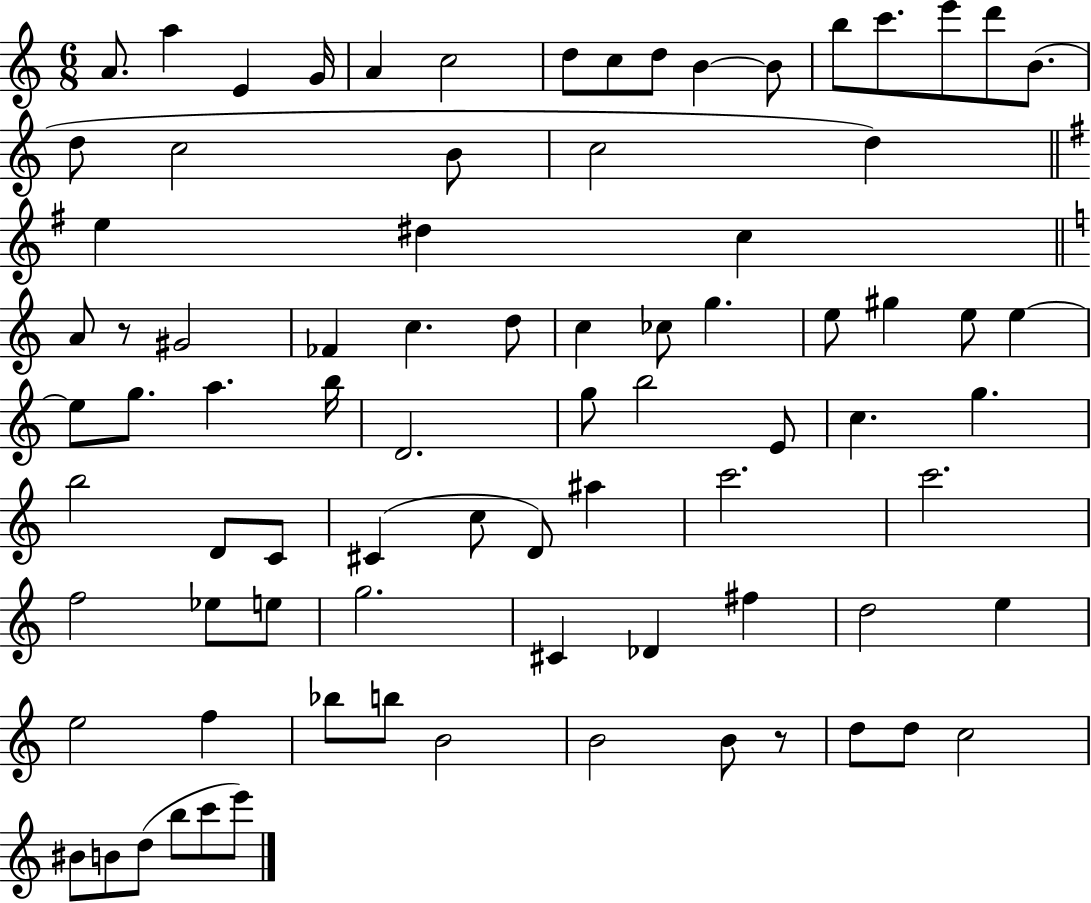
A4/e. A5/q E4/q G4/s A4/q C5/h D5/e C5/e D5/e B4/q B4/e B5/e C6/e. E6/e D6/e B4/e. D5/e C5/h B4/e C5/h D5/q E5/q D#5/q C5/q A4/e R/e G#4/h Fb4/q C5/q. D5/e C5/q Cb5/e G5/q. E5/e G#5/q E5/e E5/q E5/e G5/e. A5/q. B5/s D4/h. G5/e B5/h E4/e C5/q. G5/q. B5/h D4/e C4/e C#4/q C5/e D4/e A#5/q C6/h. C6/h. F5/h Eb5/e E5/e G5/h. C#4/q Db4/q F#5/q D5/h E5/q E5/h F5/q Bb5/e B5/e B4/h B4/h B4/e R/e D5/e D5/e C5/h B#4/e B4/e D5/e B5/e C6/e E6/e